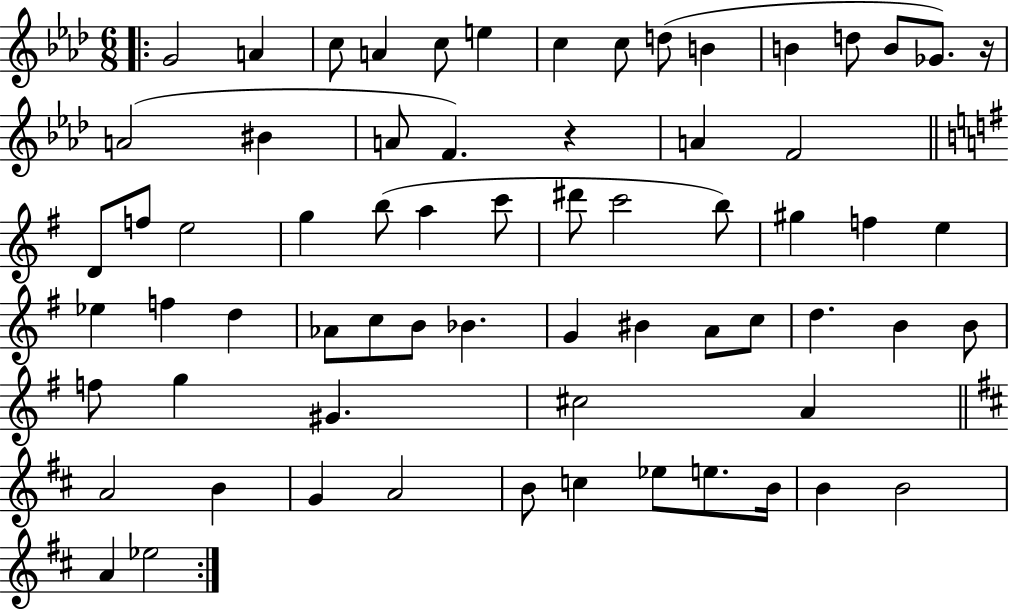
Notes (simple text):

G4/h A4/q C5/e A4/q C5/e E5/q C5/q C5/e D5/e B4/q B4/q D5/e B4/e Gb4/e. R/s A4/h B#4/q A4/e F4/q. R/q A4/q F4/h D4/e F5/e E5/h G5/q B5/e A5/q C6/e D#6/e C6/h B5/e G#5/q F5/q E5/q Eb5/q F5/q D5/q Ab4/e C5/e B4/e Bb4/q. G4/q B#4/q A4/e C5/e D5/q. B4/q B4/e F5/e G5/q G#4/q. C#5/h A4/q A4/h B4/q G4/q A4/h B4/e C5/q Eb5/e E5/e. B4/s B4/q B4/h A4/q Eb5/h